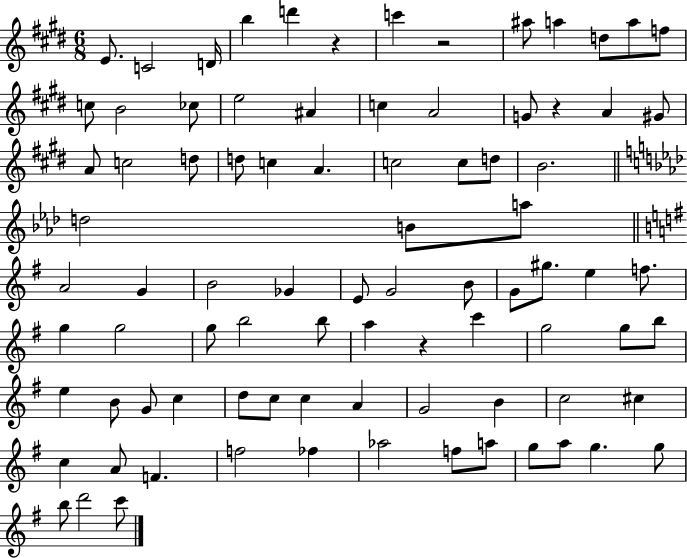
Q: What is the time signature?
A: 6/8